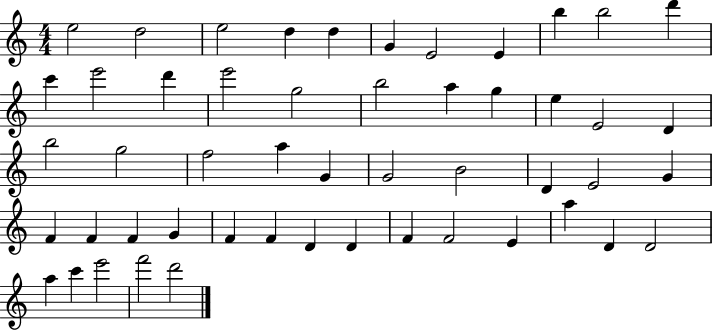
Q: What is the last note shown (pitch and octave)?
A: D6